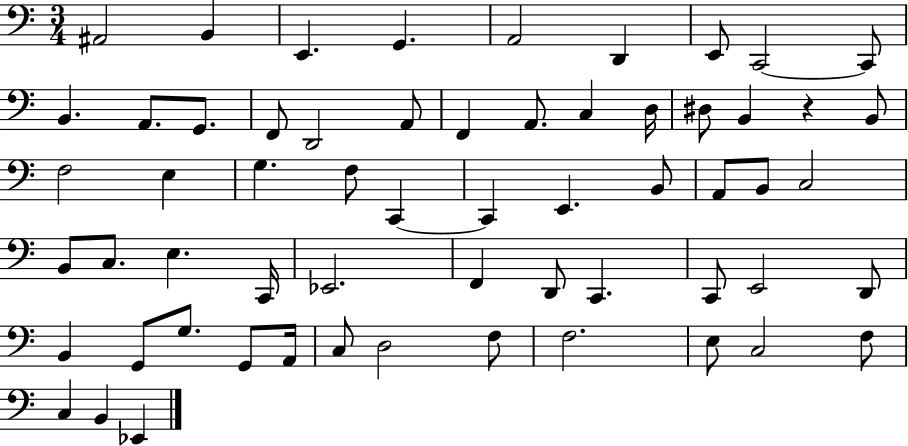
X:1
T:
M:3/4
L:1/8
K:C clef=bass
^A,,4 B,,2 | E,,3 G,,3 | A,,4 D,,2 | E,, C,,4- C,, |
B,,3 A,,3/2 G,,3/2 | F,, D,,4 A,, | F,,2 A,,3/2 C,2 D,/2 | ^D, B,,2 z2 B,, |
F,4 E,2 | G,3 F, C,,2- | C,,2 E,,3 B,, | A,, B,, C,4 |
B,, C,3/2 E,3 C,,/2 | _E,,6 | F,,2 D,, C,,3 | C,, E,,4 D,, |
B,,2 G,, G,3/2 G,, A,,/2 | C, D,4 F, | F,6 | E, C,4 F, |
C,2 B,,2 _E,,2 |]